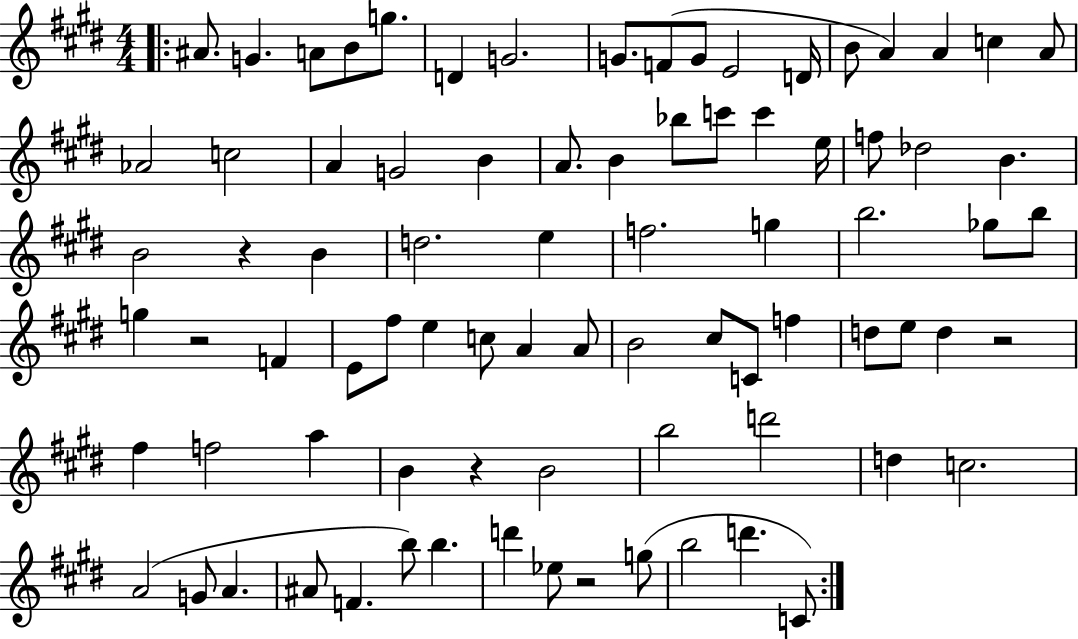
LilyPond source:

{
  \clef treble
  \numericTimeSignature
  \time 4/4
  \key e \major
  \repeat volta 2 { \bar ".|:" ais'8. g'4. a'8 b'8 g''8. | d'4 g'2. | g'8. f'8( g'8 e'2 d'16 | b'8 a'4) a'4 c''4 a'8 | \break aes'2 c''2 | a'4 g'2 b'4 | a'8. b'4 bes''8 c'''8 c'''4 e''16 | f''8 des''2 b'4. | \break b'2 r4 b'4 | d''2. e''4 | f''2. g''4 | b''2. ges''8 b''8 | \break g''4 r2 f'4 | e'8 fis''8 e''4 c''8 a'4 a'8 | b'2 cis''8 c'8 f''4 | d''8 e''8 d''4 r2 | \break fis''4 f''2 a''4 | b'4 r4 b'2 | b''2 d'''2 | d''4 c''2. | \break a'2( g'8 a'4. | ais'8 f'4. b''8) b''4. | d'''4 ees''8 r2 g''8( | b''2 d'''4. c'8) | \break }
}